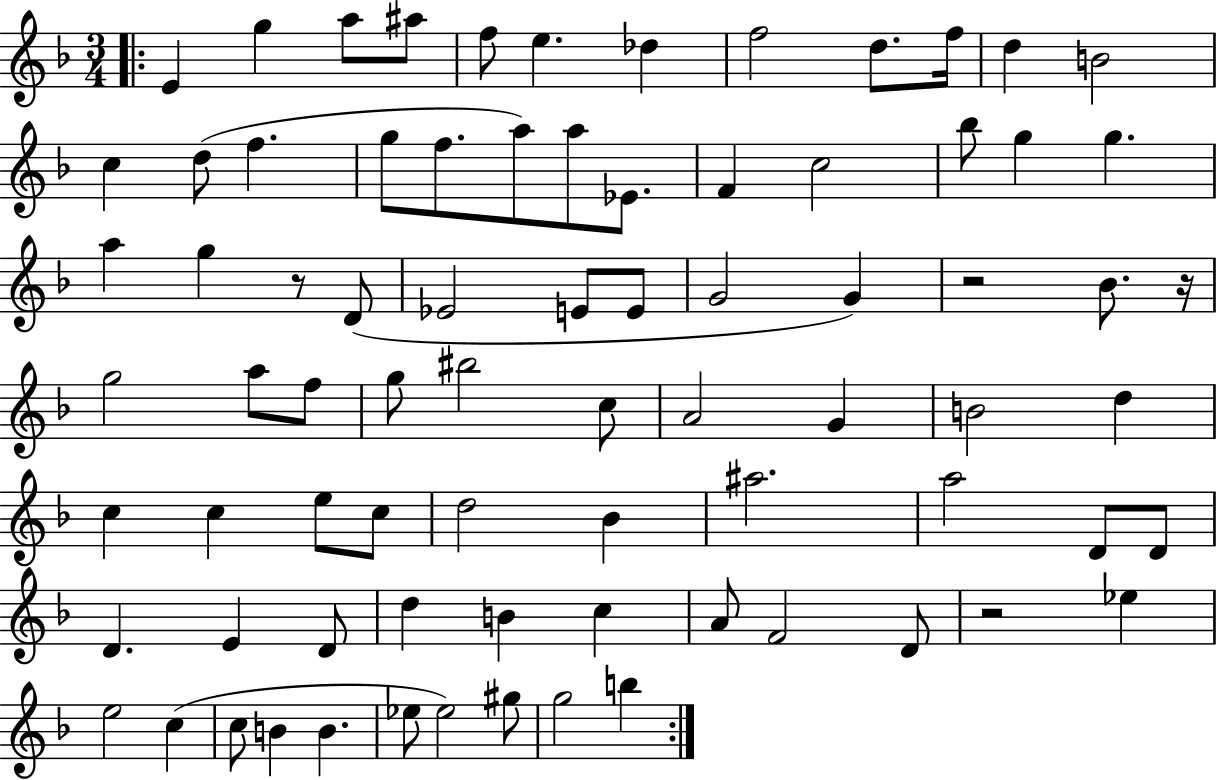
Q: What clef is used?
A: treble